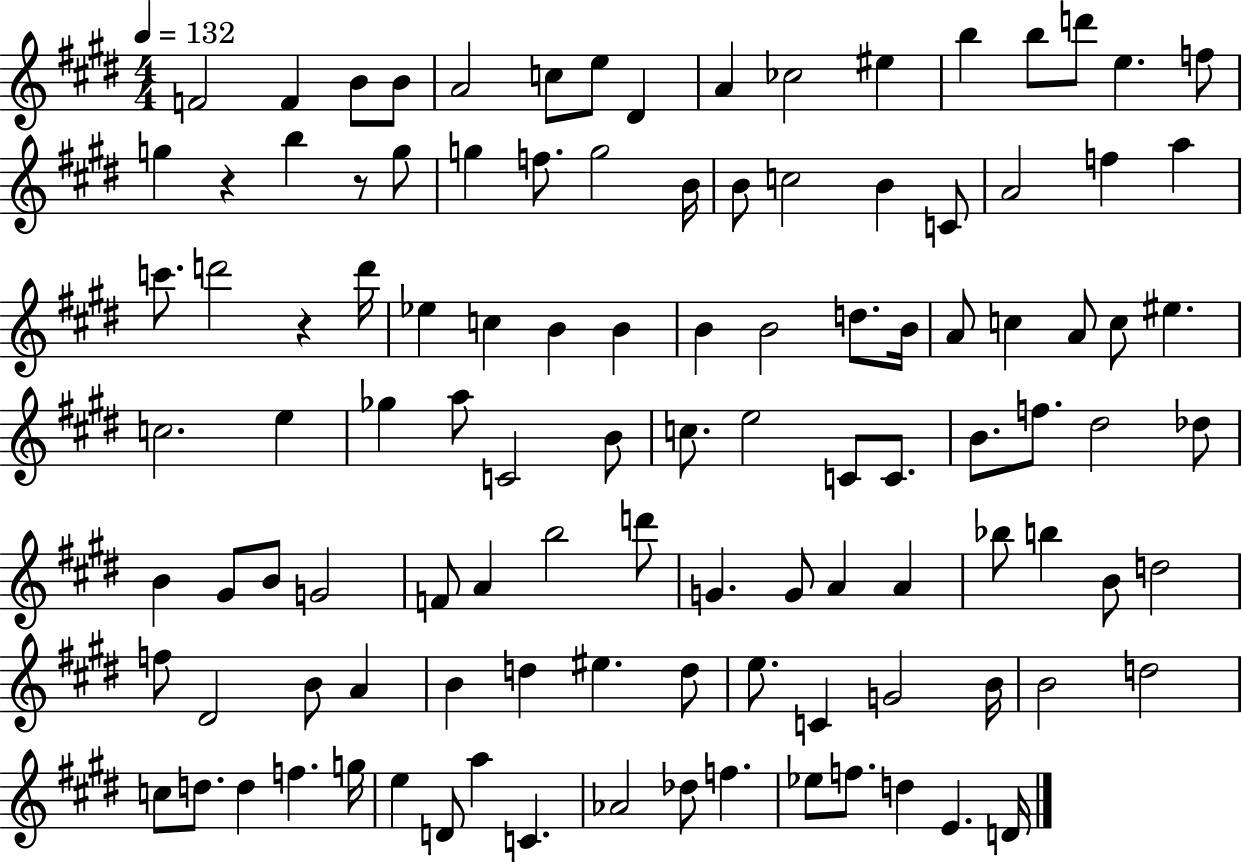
X:1
T:
M:4/4
L:1/8
Q:1/4=132
K:E
=F4 =F2 B B | A4 =c e D2 | A2 _c4 ^e2 | b2 b =d' e3 =f |
=g2 z2 b2 z =g | =g2 =f3/2 =g4 B/2 | B =c4 B2 =C | A4 =f2 a2 |
=c'3/2 =d'4 z2 =d'/2 | _e2 =c2 B2 B2 | B2 B4 =d3/2 B/2 | A =c2 A =c ^e3 |
=c6 e2 | _g2 a =C4 B | =c3/2 e4 =C =C3/2 | B3/2 =f3/2 d4 _d |
B2 G B =G4 | =F A2 b4 =d' | =G3 =G A2 A2 | _b =b2 =B =d4 |
=f D4 B A2 | B2 =d2 ^e3 =d | e3/2 =C2 =G4 B/2 | B4 =d4 |
=c =d3/2 =d2 =f3 =g/2 | e2 =D a2 =C3 | _A4 _d =f3 | _e =f3/2 =d2 =E3 =D/2 |]